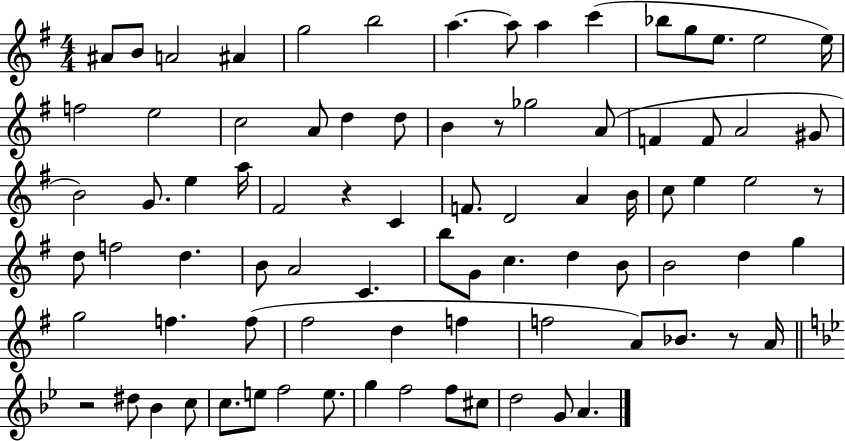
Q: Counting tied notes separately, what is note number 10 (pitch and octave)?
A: C6